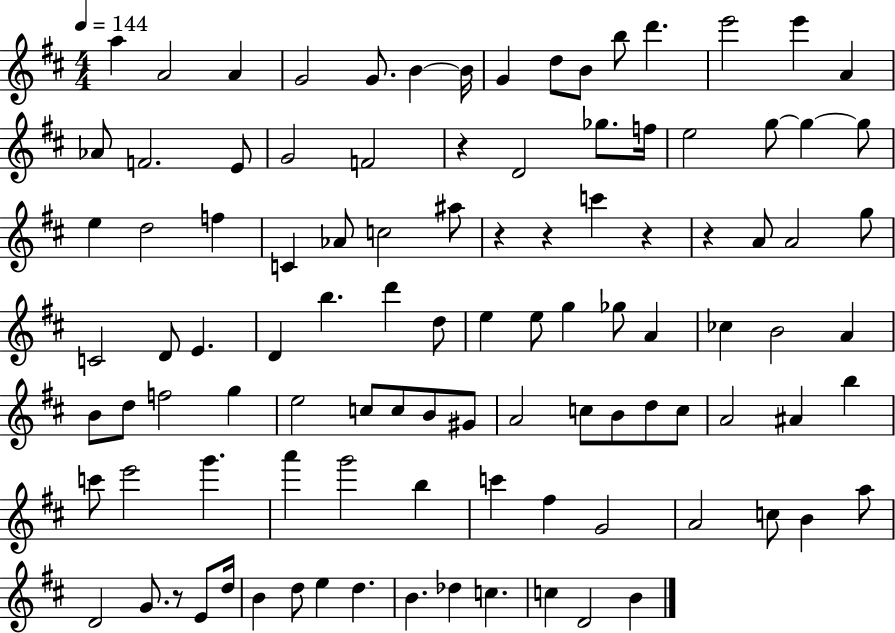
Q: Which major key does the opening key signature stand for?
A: D major